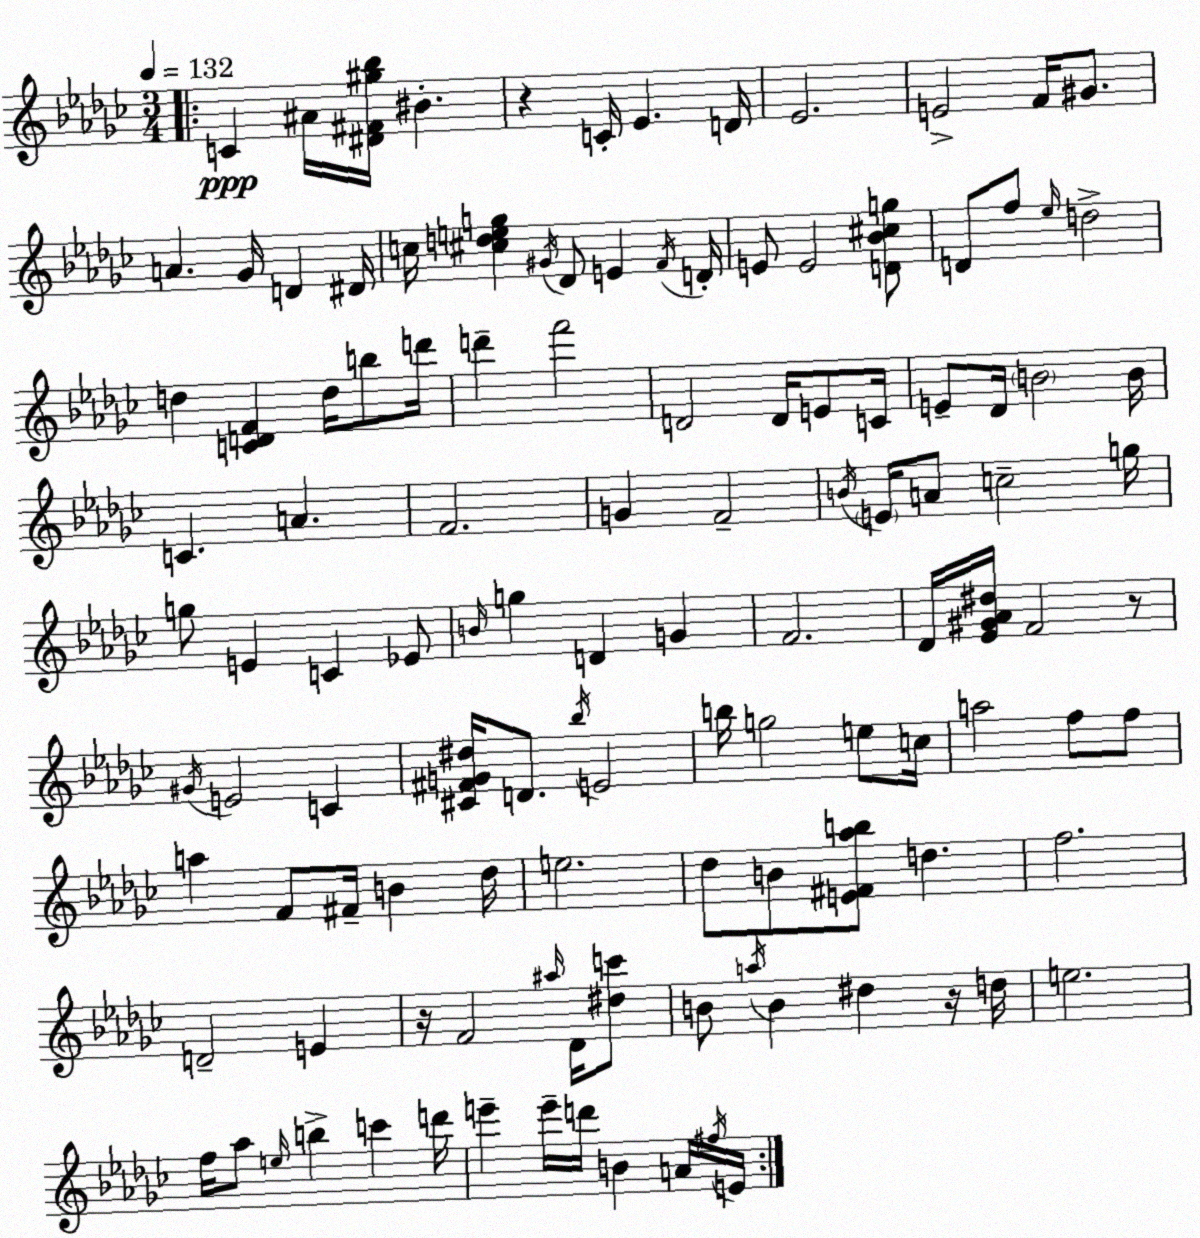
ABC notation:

X:1
T:
M:3/4
L:1/8
Q:1/4=132
K:Ebm
|: !ppp!=C2 ^A/2 [^D^F^gb]/2 .^B3 | z2 .=C/2 E3 =D/2 | E6 | !accent!=E4 F/2 ^G3/2 |
=A3 G/2 =D2 ^D/2 | =c/2 [^c=d=e=g]2 {/^G/2} _D =E2 {/F/2} .=D/2 | =E =E4 [=DB^c=g] | =D f {e/2} !accent!=d4 |
=d2 [=C=DF]2 =d/2 =b =d'/2 | !tenuto!=d'2 f'4 | =D4 =D/2 =E =C/2 | !tenuto!=E D/2 =B4 =B/2 |
=C3 =A3 | F6 | =G2 !tenuto!F4 | {/=B/2} =E/2 =A !tenuto!=c4 =g/2 |
=g =E2 =C2 _E | {=B/2} =g2 =D2 =G2 | F6 | D/2 [E^GA^d]/2 F4 z |
{/^G/2} =E4 =C2 | [^C^F=G^d]/2 =D3/2 {/b/2} =E4 | =b/2 =g4 =e =c/2 | =a4 f f |
=a2 F !tenuto!^F/2 =B2 d/2 | =e6 | d =B [=E^Fa=b] =d3 | f6 |
!tenuto!=D4 =E2 | z/2 F4 {^a/2} D/2 [^d=c'] | =B {/=a/2} =B2 ^d2 z/2 =d/2 | =e6 |
f/2 a {=e/2} !accent!=b2 =c'2 =d'/2 | !tenuto!=e'2 !tenuto!=e'/2 =d'/2 =B2 =A/2 {/^f/2} =E/2 :|